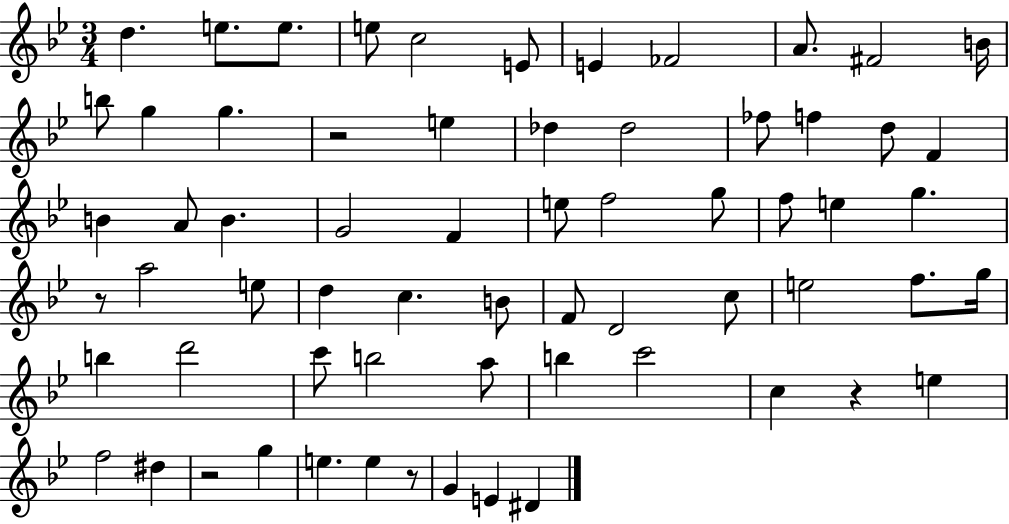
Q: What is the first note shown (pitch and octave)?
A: D5